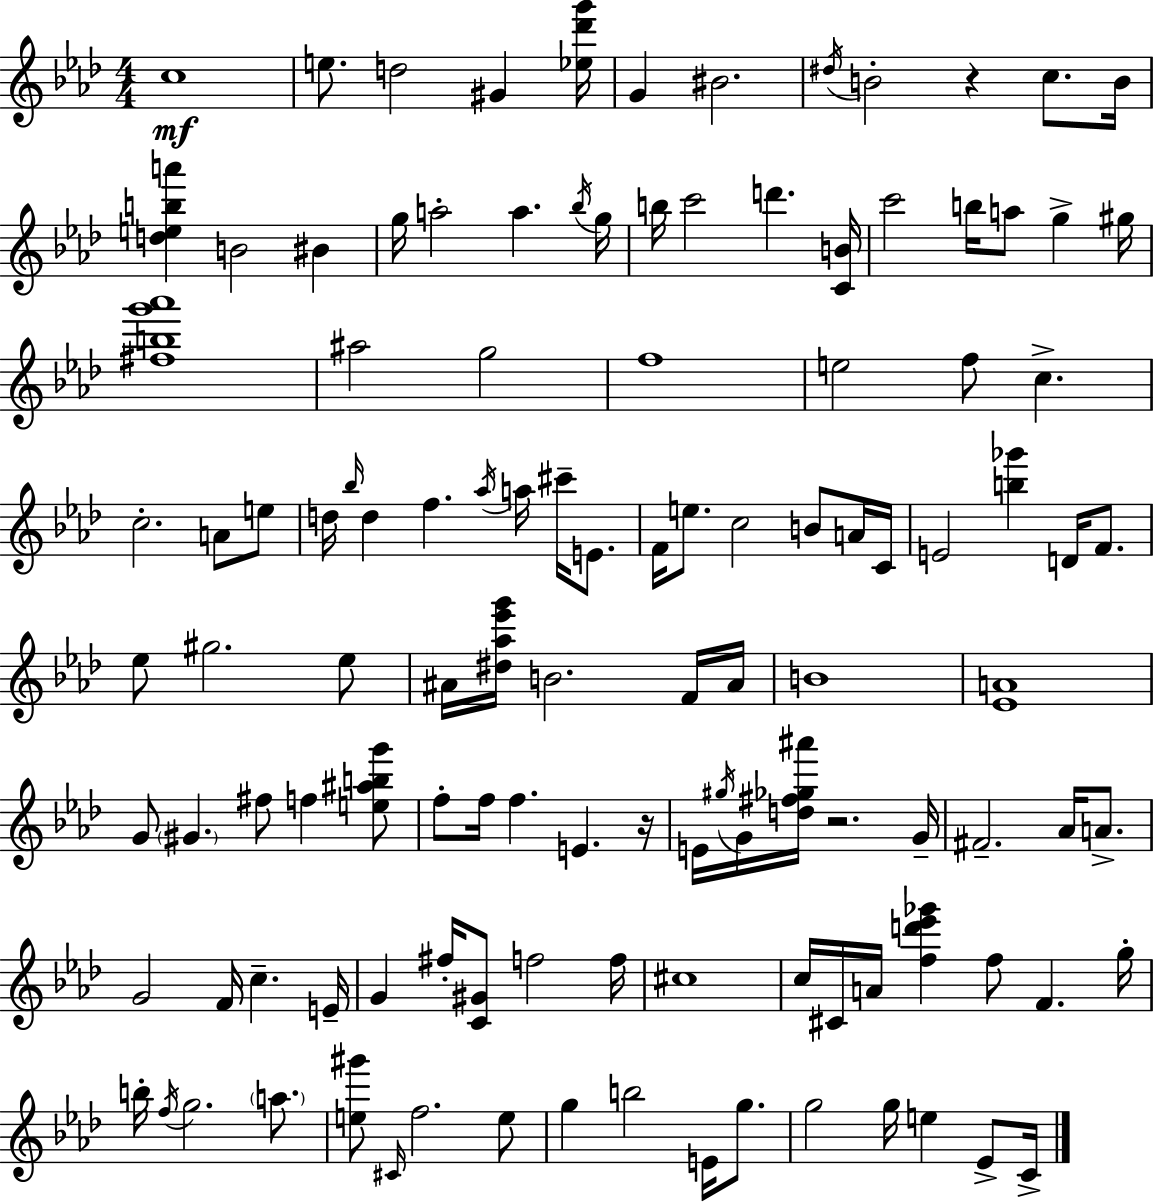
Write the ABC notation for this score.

X:1
T:
M:4/4
L:1/8
K:Ab
!mf!c8 | =e3/2 =d4 ^G2 [_e_d'=g']/2 | G2 ^B6 | {/^d/2} .=B4 z2 c3/2 =B/2 |
[=d=e=b=a']2 =B4 ^B2 | g/2 .=a4 =a3 {/b/2} g/2 | =b/2 c'4 =d'3 [C=B]/2 | c'4 =b/2 =a !accent!g2 ^g/2 |
[^f=bg'a']8 | ^a4 g4 | f8 | =e4 f !accent!c3 |
.c6 =A =e | =d/2 {b/2} =d2 f3 {/a/2} =a/2 !tenuto!^c'/2 =E3/2 | F/2 =e3/2 c4 =B =A/2 C/2 | =E4 [=b_g']2 =D/2 F3/2 |
e ^g6 e | ^A/2 [^d_ae'g']/2 =B6 F/2 ^A/2 | =B8 | [E=A]8 |
G ^G3 ^f =f2 [=e^a=b=g'] | .f f/2 f3 =E3 z/2 | =E/2 {/^g/2} =G/2 [=d^f_g^a']/2 z6 !tenuto!=G/2 | !tenuto!^F6 A/2 !accent!=A3/2 |
G4 F/2 !tenuto!c3 !tenuto!=E/2 | G2 .^f/2 [C^G] =f4 =f/2 | ^c8 | c/2 ^C/2 =A/2 [f=d'e'_g']2 f F3 .=g/2 |
.=b/2 {/f/2} g6 =a3/2 | [=e^g'] {^C/2} f6 =e | g2 =b4 =E/2 g3/2 | g4 g/2 =e2 !accent!_E !accent!C/2 |]